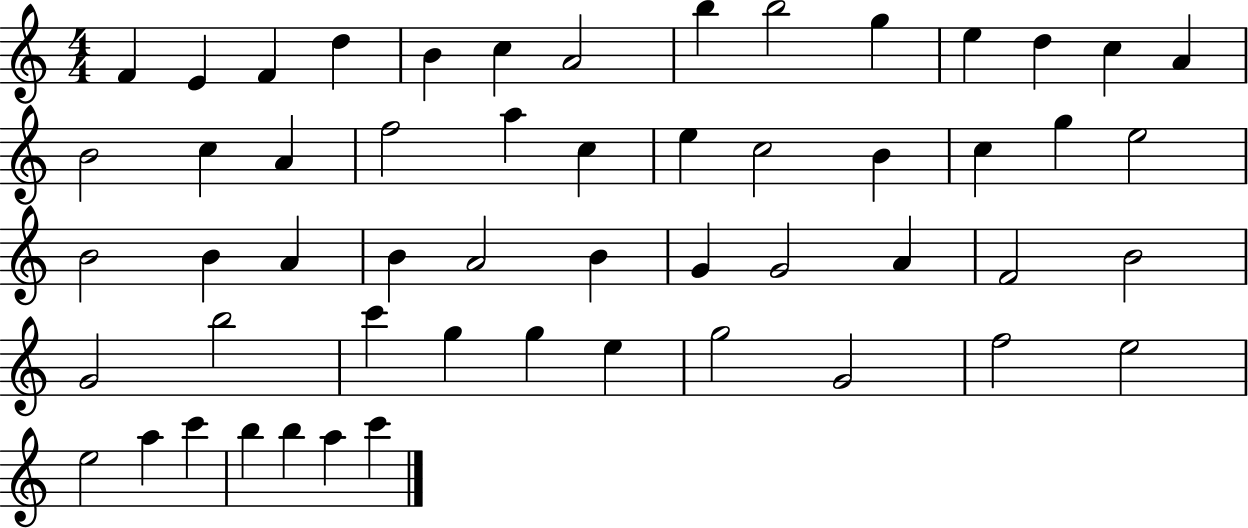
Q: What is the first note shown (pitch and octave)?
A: F4